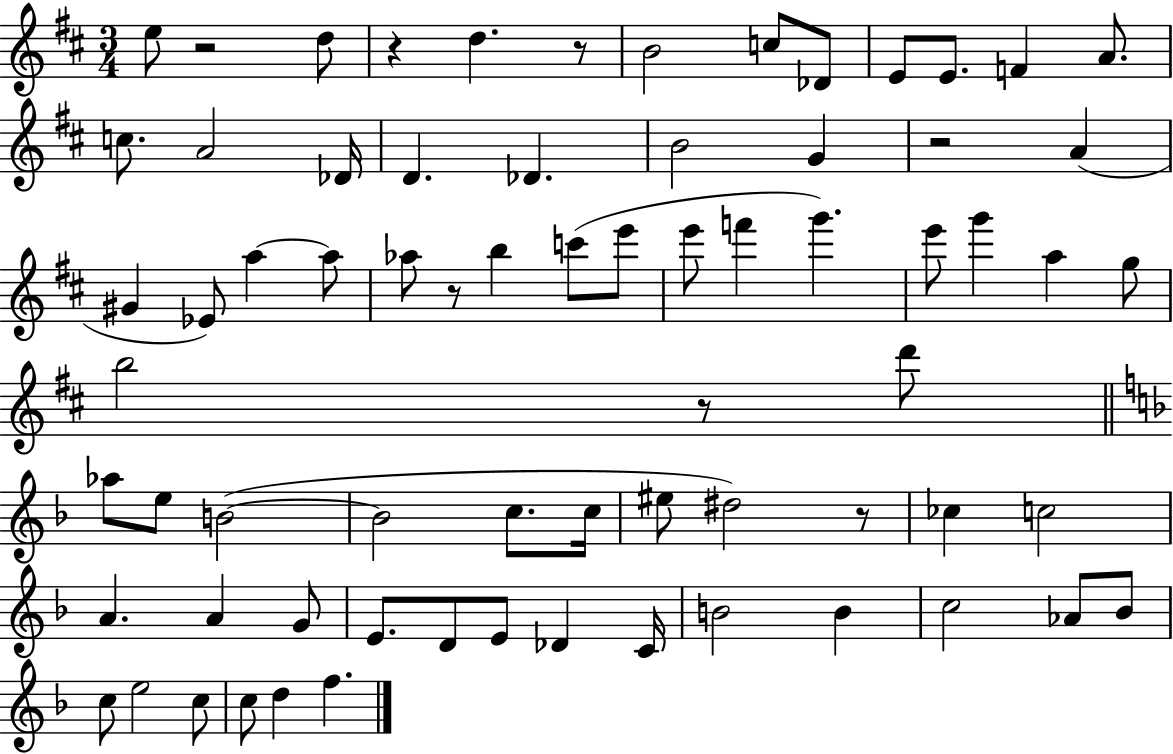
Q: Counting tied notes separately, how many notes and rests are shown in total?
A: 71